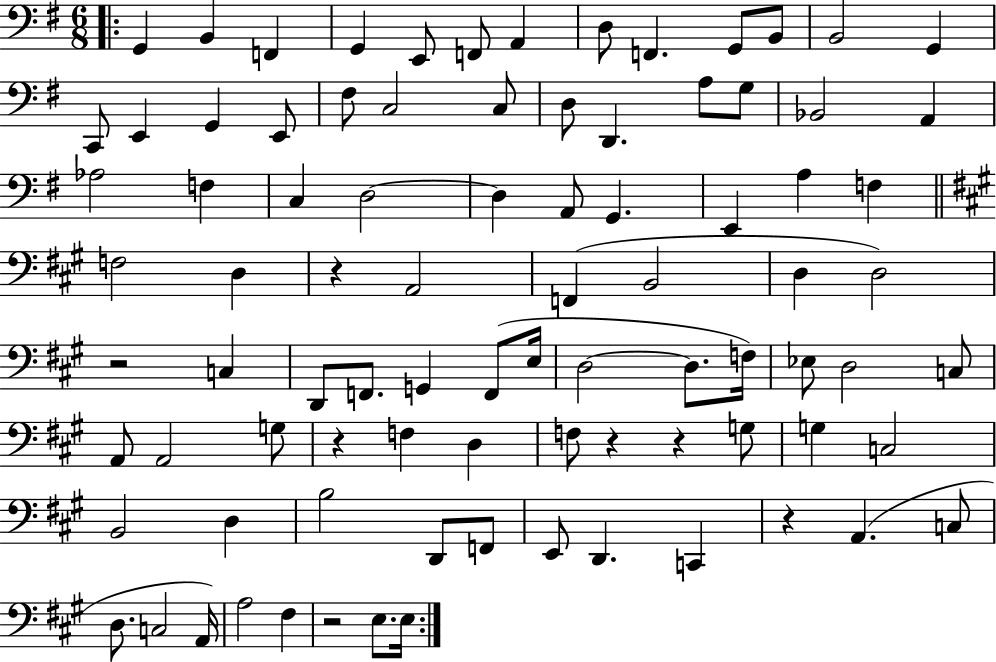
G2/q B2/q F2/q G2/q E2/e F2/e A2/q D3/e F2/q. G2/e B2/e B2/h G2/q C2/e E2/q G2/q E2/e F#3/e C3/h C3/e D3/e D2/q. A3/e G3/e Bb2/h A2/q Ab3/h F3/q C3/q D3/h D3/q A2/e G2/q. E2/q A3/q F3/q F3/h D3/q R/q A2/h F2/q B2/h D3/q D3/h R/h C3/q D2/e F2/e. G2/q F2/e E3/s D3/h D3/e. F3/s Eb3/e D3/h C3/e A2/e A2/h G3/e R/q F3/q D3/q F3/e R/q R/q G3/e G3/q C3/h B2/h D3/q B3/h D2/e F2/e E2/e D2/q. C2/q R/q A2/q. C3/e D3/e. C3/h A2/s A3/h F#3/q R/h E3/e. E3/s